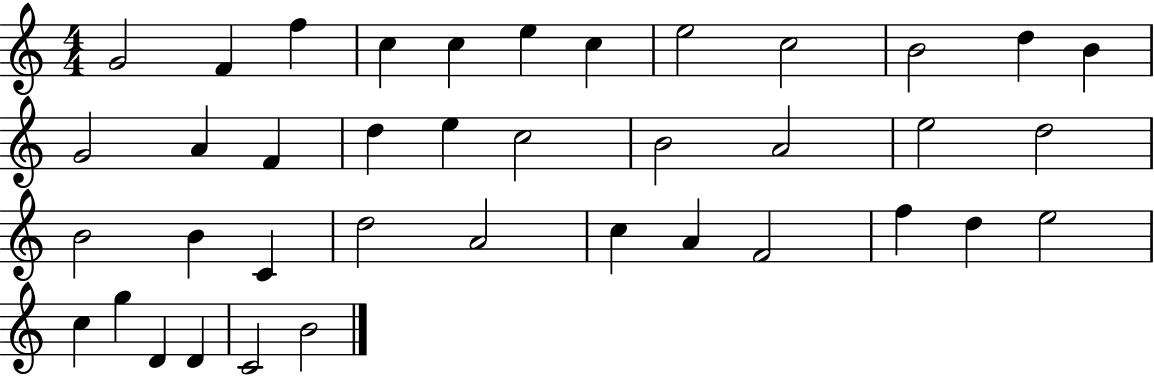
X:1
T:
M:4/4
L:1/8
K:C
G4 F2 f2 | c2 c2 e2 c2 | e4 c4 | B4 d2 B2 |
G4 A2 F2 | d2 e2 c4 | B4 A4 | e4 d4 |
B4 B2 C2 | d4 A4 | c2 A2 F4 | f2 d2 e4 |
c2 g2 D2 D2 | C4 B4 |]